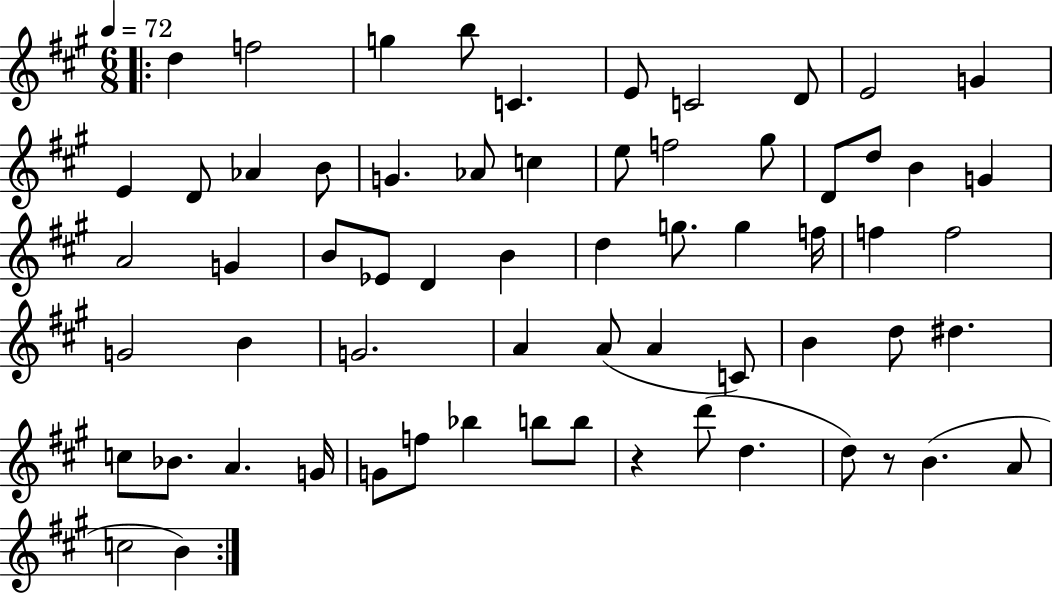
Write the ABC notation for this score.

X:1
T:
M:6/8
L:1/8
Q:1/4=72
K:A
|: d2 =f4 | =g2 b =C3 | E =C4 D | E4 =G2 |
E2 D _A2 B | =G3 _A =c2 | e =f4 g | D d B2 =G2 |
A4 =G2 | B _E D2 B2 | d2 =g3/2 =g2 =f/2 | =f2 =f4 |
=G4 B2 | =G6 | A2 (A A2 =C) | B2 d ^d3 |
=c _B3/2 A3 =G/2 | =G =f _b2 =b =b | z2 (d' d3 | d) z (B3 A |
=c4 B2) :|